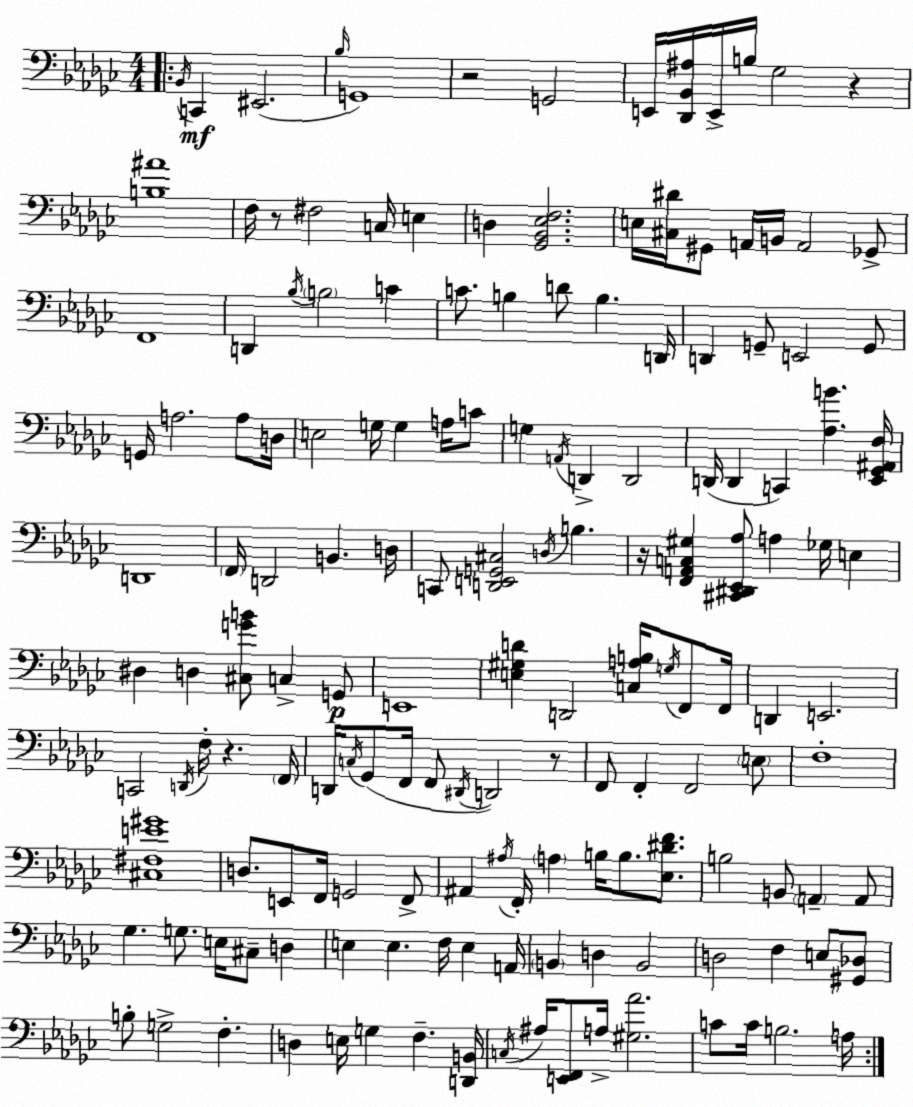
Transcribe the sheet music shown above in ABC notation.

X:1
T:
M:4/4
L:1/8
K:Ebm clef=bass
|: {/B,,/2} !mf!=C,,2 (^E,,6 | {B,/2} =G,,8) | z4 =G,,4 | =E,,/2 [D,,B,,^A,]/2 !accent!=E,,/2 =B,/2 G,4 z2 |
[=B,^A]8 | F,/2 z ^F,4 =C,/2 =E,2 | =D,2 [G,,B,,E,F,]6 | =E,/2 [^C,^D]/2 ^G,, =A,,/2 =B,,/2 =A,,4 !accent!_G,, |
F,,8 | =D,,2 {/B,/2} =B,4 =C2 | =C3/2 =B,2 =D =B,3 =D,,/2 | =D,,2 !tenuto!=G,, =E,,4 =G,, |
=G,,/2 =A,6 =A, =D,/2 | =E,4 =G,/2 =G,2 =A,/2 =C | =G,2 {/=A,,/2} !accent!=D,,2 =D,,4 | (=D,,/2 =D,,2 =C,,2) [A,=B]3 [E,,G,,^A,,F,]/2 |
=D,,8 | F,,/2 =D,,4 =B,,3 =D,/2 | =C,, [=D,,=E,,=G,,^C,]4 {/=D,/2} =B,3 | z/2 [F,,=A,,=C,^G,]2 [^C,,^D,,E,,_A,] =A,2 _G,/2 =E,2 |
^D,2 =D,2 [^C,=G=B] !accent!=C,2 !p!=G,, | =E,,8 | [=E,^G,=D]2 =D,,4 [=C,=A,=B,]/2 {/=G,/2} F,, F,,/2 | =D,,2 =E,,6 |
=C,,4 {/=D,,/2} .F,/2 z3 F,,/2 | =D,,/2 {/=C,/2} (G,, F,,/2 F,, {/^D,,/2} =D,,4) z | F,, .F,,2 F,,4 =E, | .F,8 |
[^C,^F,=E^G]8 | =D,3/2 =E,, F,,/2 =G,,4 !accent!F,, | ^A,,2 {/^A,/2} .F,,/2 =A,2 =B,/2 =B,3/2 [E,^DF]3/2 | =B,4 =B,, !tenuto!=A,,2 =A,, |
G,3 =G,3/2 =E,/2 !tenuto!^C, =D,2 | =E,2 =E,3 F,/2 =E,2 =A,,/2 | =B,,2 =D,2 =B,,4 | =D,4 F,2 =E, [^G,,_D,] |
.=B, !accent!=G,4 .F,3 | =D,2 =E,/2 =G,2 !tenuto!F,3 [=D,,=B,,]/2 | {/=C,/2} ^A,/2 [=E,,F,,] !accent!=A,/2 [^G,_A]6 | =C =C/2 =B,6 =A,/2 :|